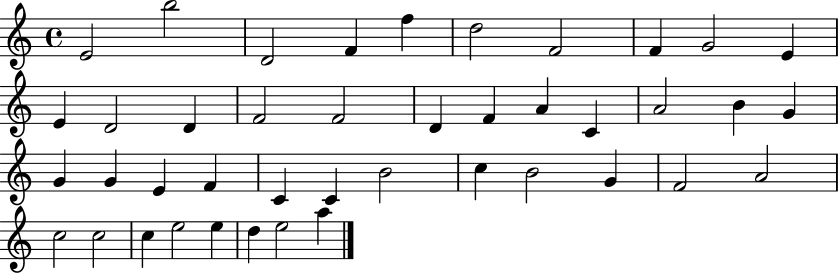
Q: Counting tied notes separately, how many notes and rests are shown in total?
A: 42